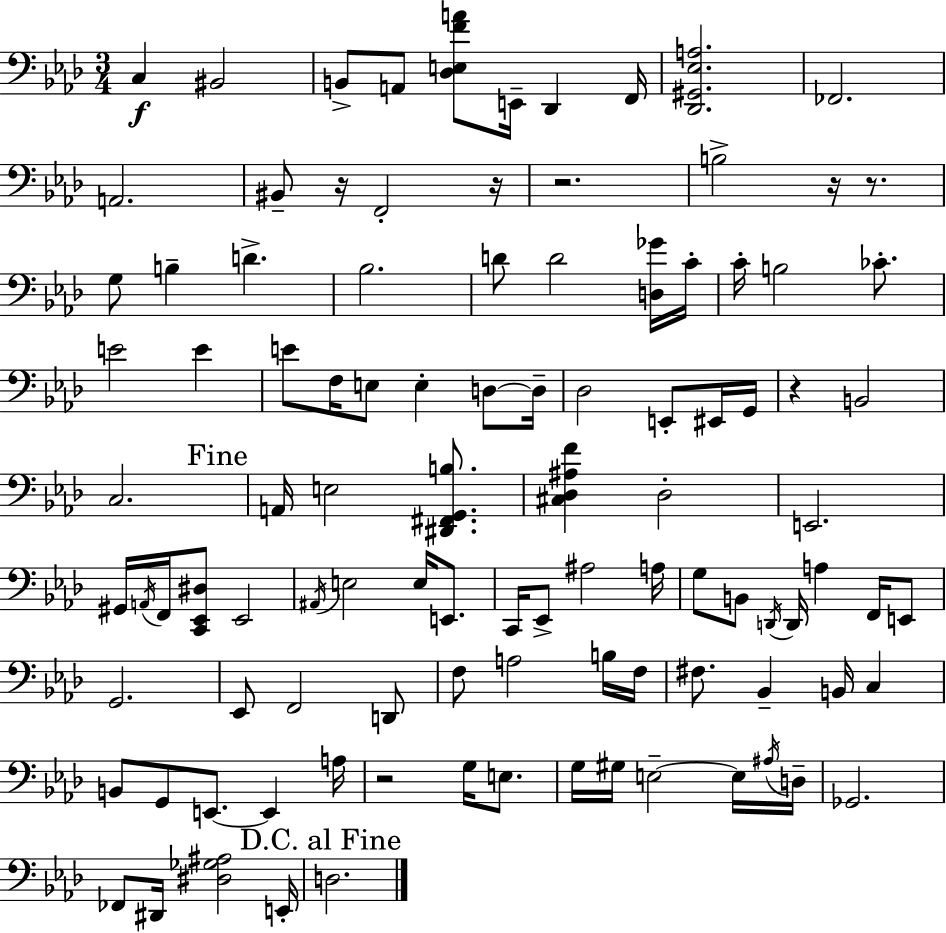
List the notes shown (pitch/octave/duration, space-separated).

C3/q B#2/h B2/e A2/e [Db3,E3,F4,A4]/e E2/s Db2/q F2/s [Db2,G#2,Eb3,A3]/h. Fb2/h. A2/h. B#2/e R/s F2/h R/s R/h. B3/h R/s R/e. G3/e B3/q D4/q. Bb3/h. D4/e D4/h [D3,Gb4]/s C4/s C4/s B3/h Cb4/e. E4/h E4/q E4/e F3/s E3/e E3/q D3/e D3/s Db3/h E2/e E#2/s G2/s R/q B2/h C3/h. A2/s E3/h [D#2,F#2,G2,B3]/e. [C#3,Db3,A#3,F4]/q Db3/h E2/h. G#2/s {A2/s} F2/s [C2,Eb2,D#3]/e Eb2/h {A#2/s} E3/h E3/s E2/e. C2/s Eb2/e A#3/h A3/s G3/e B2/e {D2/s} D2/s A3/q F2/s E2/e G2/h. Eb2/e F2/h D2/e F3/e A3/h B3/s F3/s F#3/e. Bb2/q B2/s C3/q B2/e G2/e E2/e. E2/q A3/s R/h G3/s E3/e. G3/s G#3/s E3/h E3/s {A#3/s} D3/s Gb2/h. Fb2/e D#2/s [D#3,Gb3,A#3]/h E2/s D3/h.